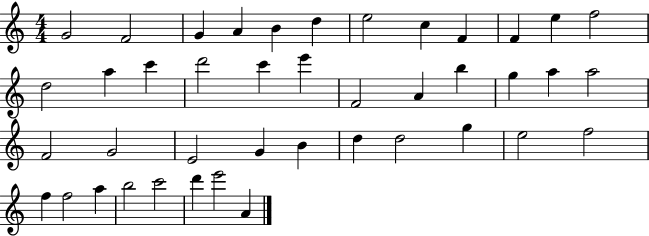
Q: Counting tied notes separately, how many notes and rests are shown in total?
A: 42